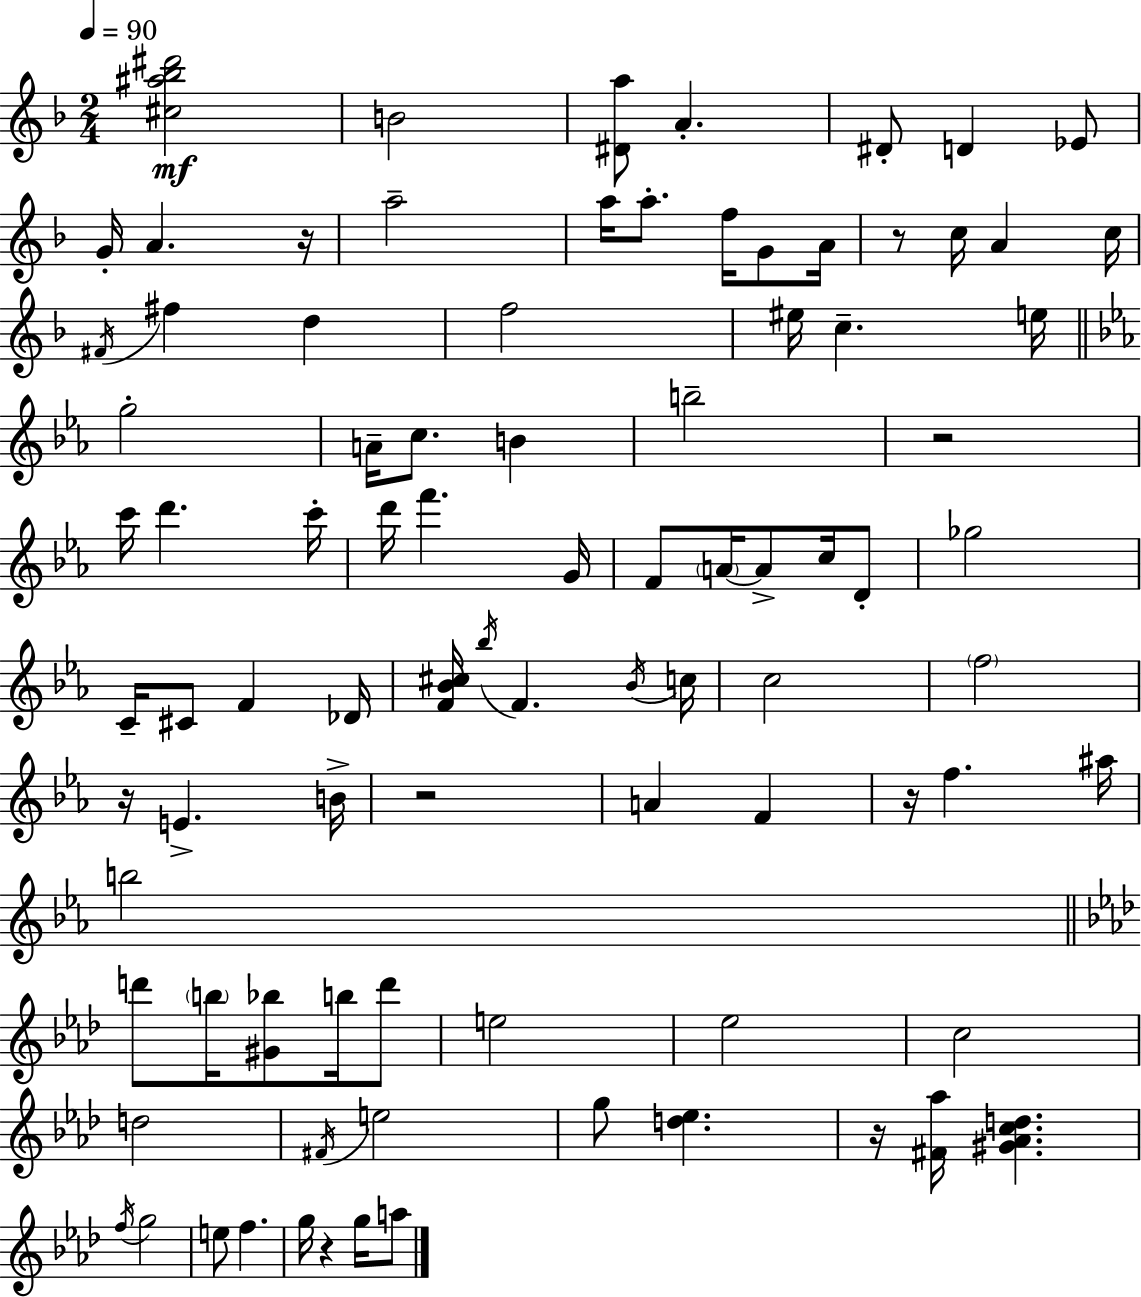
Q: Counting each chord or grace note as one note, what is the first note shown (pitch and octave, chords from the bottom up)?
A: [C#5,A#5,Bb5,D#6]